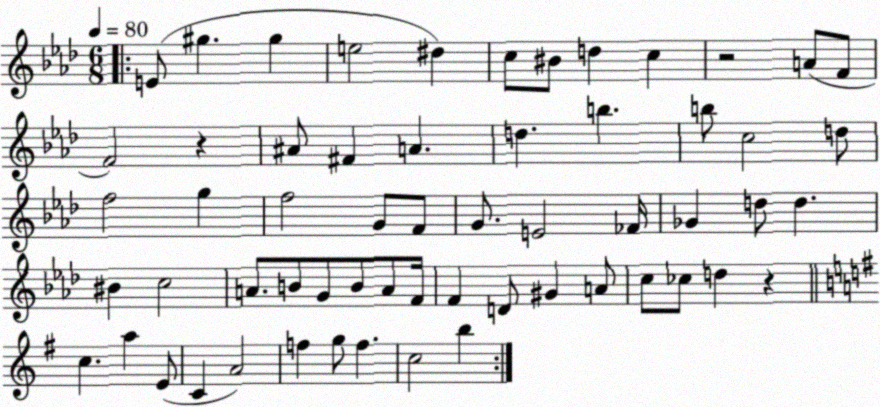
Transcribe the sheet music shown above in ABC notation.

X:1
T:
M:6/8
L:1/8
Q:1/4=80
K:Ab
|: (=E ^g3 ^g2 | =e4 ^d2) | c ^B =d2 c2 | z4 (=A F |
F4) z2 | ^A ^F2 =A3 | =d3 =b3 | =b c4 =d |
f4 g2 | f4 G F | G3/2 =E4 _F/2 | _G2 =d =d3 |
^B2 c4 | =A3/2 =B G =B =A F/2 | F2 =D ^G2 =A | c _c =d2 z2 ||
K:G
c3 a2 (E | C2 A4) | =f2 g =f3 | c4 b2 :|